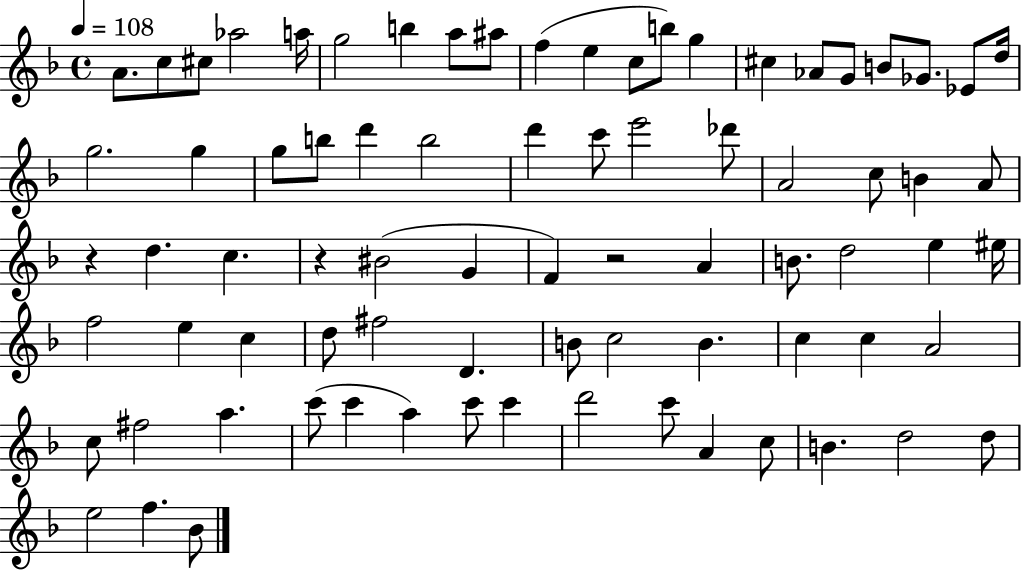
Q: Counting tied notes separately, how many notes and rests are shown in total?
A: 78